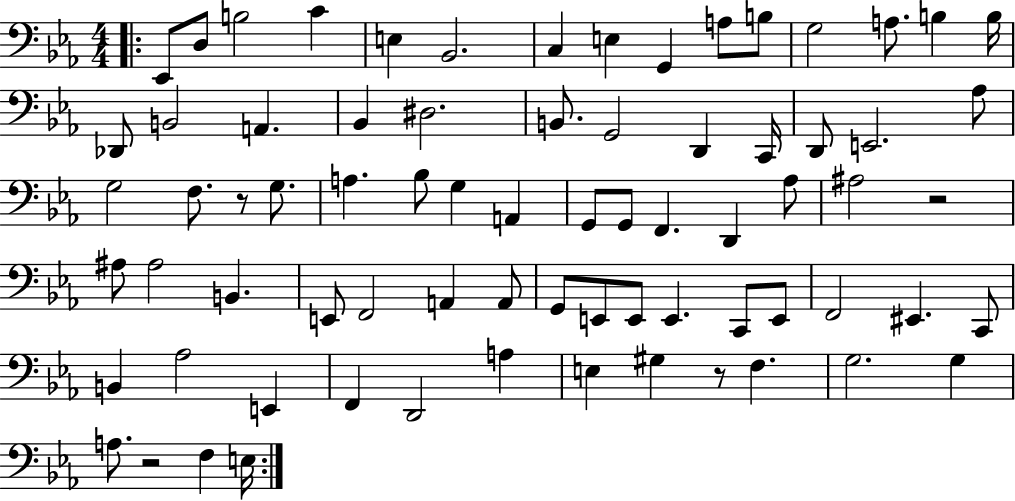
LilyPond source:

{
  \clef bass
  \numericTimeSignature
  \time 4/4
  \key ees \major
  \repeat volta 2 { \bar ".|:" ees,8 d8 b2 c'4 | e4 bes,2. | c4 e4 g,4 a8 b8 | g2 a8. b4 b16 | \break des,8 b,2 a,4. | bes,4 dis2. | b,8. g,2 d,4 c,16 | d,8 e,2. aes8 | \break g2 f8. r8 g8. | a4. bes8 g4 a,4 | g,8 g,8 f,4. d,4 aes8 | ais2 r2 | \break ais8 ais2 b,4. | e,8 f,2 a,4 a,8 | g,8 e,8 e,8 e,4. c,8 e,8 | f,2 eis,4. c,8 | \break b,4 aes2 e,4 | f,4 d,2 a4 | e4 gis4 r8 f4. | g2. g4 | \break a8. r2 f4 e16 | }
}